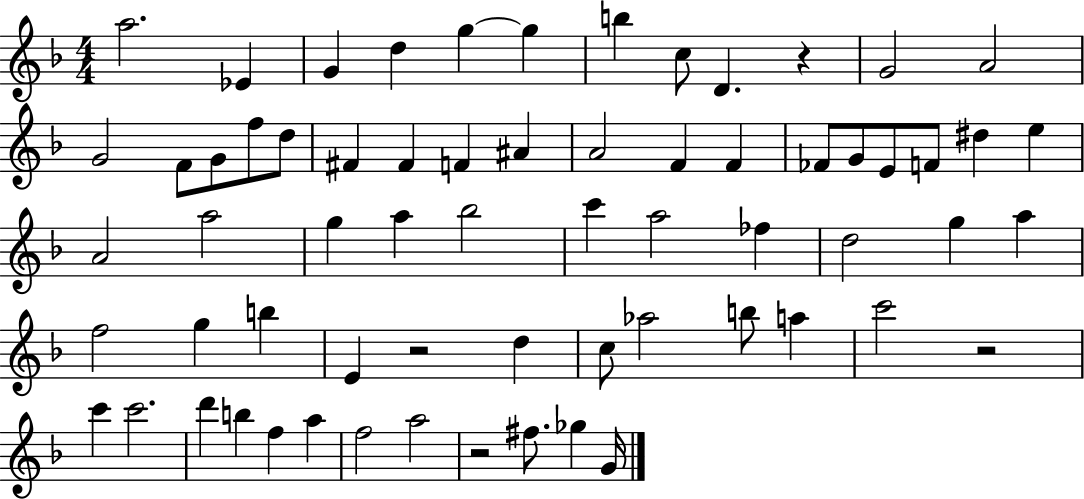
{
  \clef treble
  \numericTimeSignature
  \time 4/4
  \key f \major
  a''2. ees'4 | g'4 d''4 g''4~ g''4 | b''4 c''8 d'4. r4 | g'2 a'2 | \break g'2 f'8 g'8 f''8 d''8 | fis'4 fis'4 f'4 ais'4 | a'2 f'4 f'4 | fes'8 g'8 e'8 f'8 dis''4 e''4 | \break a'2 a''2 | g''4 a''4 bes''2 | c'''4 a''2 fes''4 | d''2 g''4 a''4 | \break f''2 g''4 b''4 | e'4 r2 d''4 | c''8 aes''2 b''8 a''4 | c'''2 r2 | \break c'''4 c'''2. | d'''4 b''4 f''4 a''4 | f''2 a''2 | r2 fis''8. ges''4 g'16 | \break \bar "|."
}